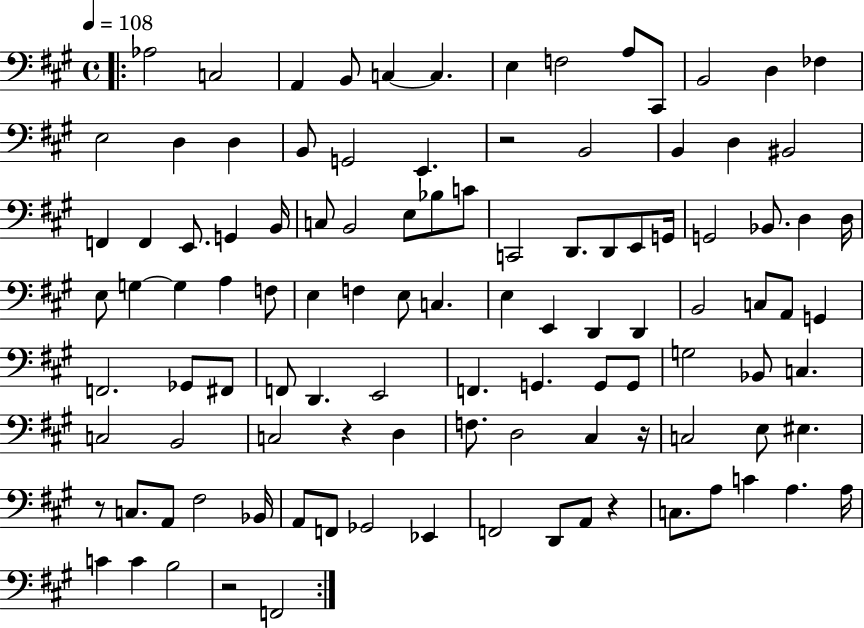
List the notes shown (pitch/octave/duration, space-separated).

Ab3/h C3/h A2/q B2/e C3/q C3/q. E3/q F3/h A3/e C#2/e B2/h D3/q Fb3/q E3/h D3/q D3/q B2/e G2/h E2/q. R/h B2/h B2/q D3/q B#2/h F2/q F2/q E2/e. G2/q B2/s C3/e B2/h E3/e Bb3/e C4/e C2/h D2/e. D2/e E2/e G2/s G2/h Bb2/e. D3/q D3/s E3/e G3/q G3/q A3/q F3/e E3/q F3/q E3/e C3/q. E3/q E2/q D2/q D2/q B2/h C3/e A2/e G2/q F2/h. Gb2/e F#2/e F2/e D2/q. E2/h F2/q. G2/q. G2/e G2/e G3/h Bb2/e C3/q. C3/h B2/h C3/h R/q D3/q F3/e. D3/h C#3/q R/s C3/h E3/e E#3/q. R/e C3/e. A2/e F#3/h Bb2/s A2/e F2/e Gb2/h Eb2/q F2/h D2/e A2/e R/q C3/e. A3/e C4/q A3/q. A3/s C4/q C4/q B3/h R/h F2/h